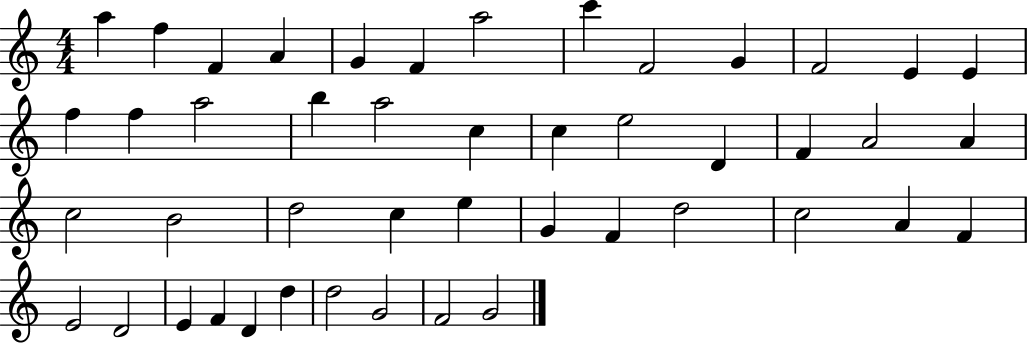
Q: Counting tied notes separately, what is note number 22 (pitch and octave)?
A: D4